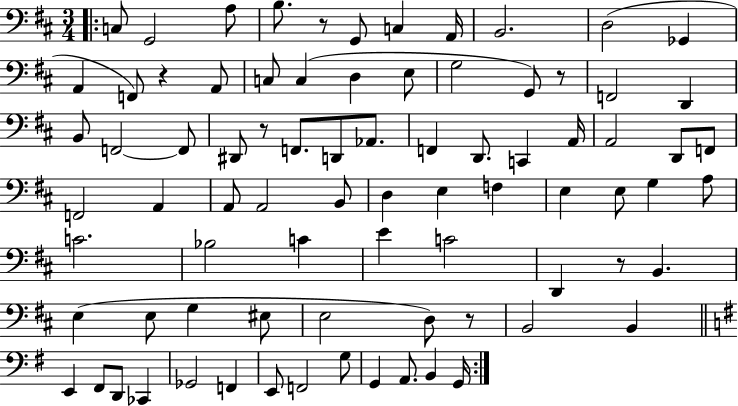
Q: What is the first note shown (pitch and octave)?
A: C3